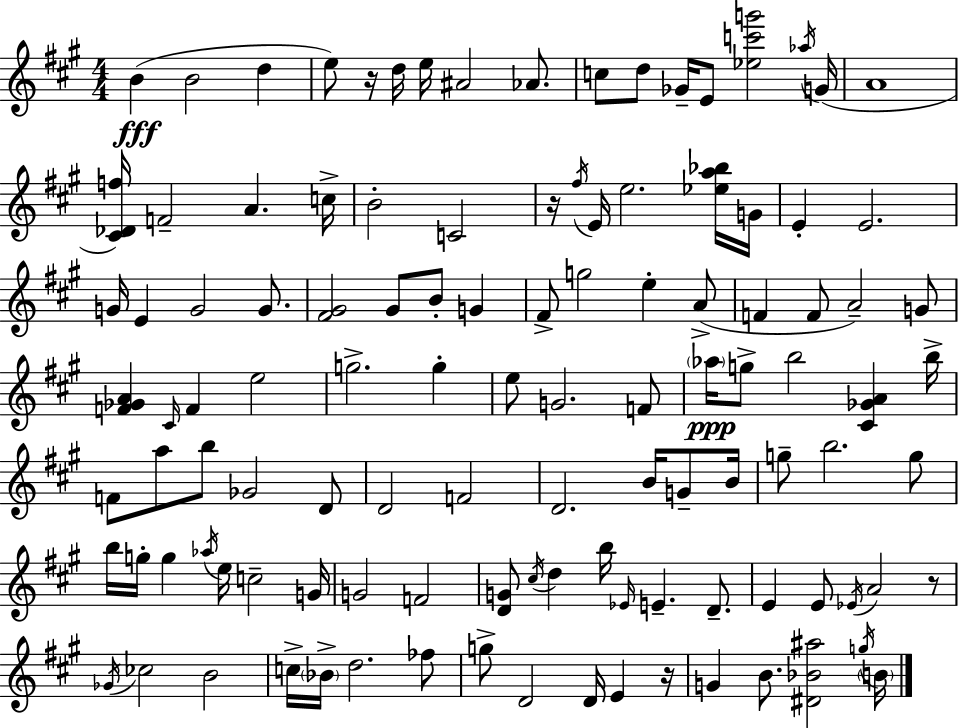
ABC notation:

X:1
T:
M:4/4
L:1/8
K:A
(!fff!B2 B4 d2 | e) z/2 d/2 e/2 ^A4 _A3/2 | =c d !tenuto!_G/2 E [_e=c'=g']4 {/_a/2} (=G/2 | A8 |
[C_D=f]/2) !tenuto!=F4 A3 !accent!=c/2 | .B4 =C4 | z/2 {/f/2} E/2 e6 [_ea_b]/2 =G/2 | .E2 E6 |
=G/2 E2 =G4 =G3/2 | [FG]4 G .B =G2 | !accent!F =g4 .e2 (!accent!A | =F2 =F !tenuto!A4) =G |
[=F_GA]2 {C/2} =F2 e4 | !accent!=g6 .=g2 | e =G6 =F | !ppp!_a/2 !accent!=g b4 [C_G=A]2 !accent!b/2 |
=F a b _G4 D | D4 =F4 | D6 B/2 !tenuto!=G B/2 | !tenuto!=g b6 =g |
b/2 .=g/2 =g2 {/_a/2} e/2 !tenuto!=c4 =G/2 | =G4 =F4 | [D=G] {/c/2} d2 b/2 {_E/2} !tenuto!=E3 !tenuto!D3/2 | E2 E {/_E/2} A4 z |
{/_G/2} _c4 B4 | !accent!=c/2 !accent!_B/2 d6 _f | !accent!=g D4 D/2 E2 z/2 | =G2 B3/2 [^D_B^a]4 {/=g/2} =B/2 |]